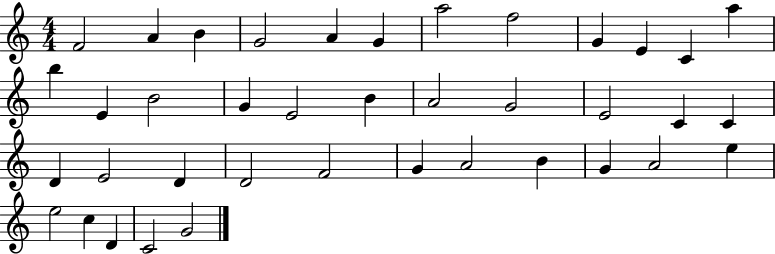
F4/h A4/q B4/q G4/h A4/q G4/q A5/h F5/h G4/q E4/q C4/q A5/q B5/q E4/q B4/h G4/q E4/h B4/q A4/h G4/h E4/h C4/q C4/q D4/q E4/h D4/q D4/h F4/h G4/q A4/h B4/q G4/q A4/h E5/q E5/h C5/q D4/q C4/h G4/h